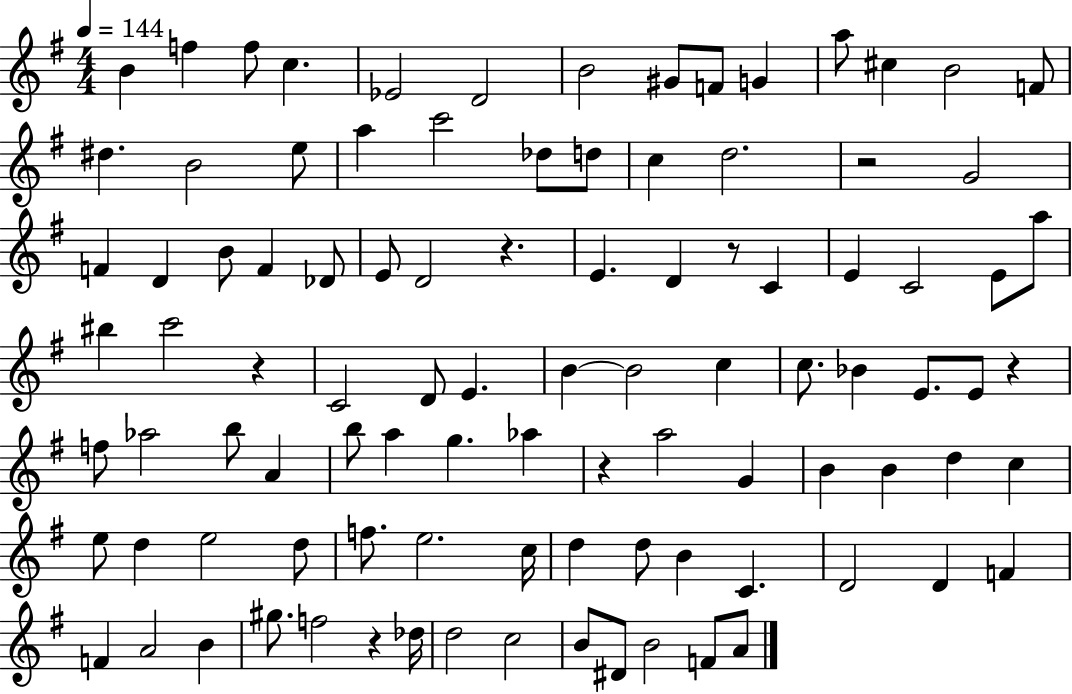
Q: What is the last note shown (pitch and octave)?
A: A4